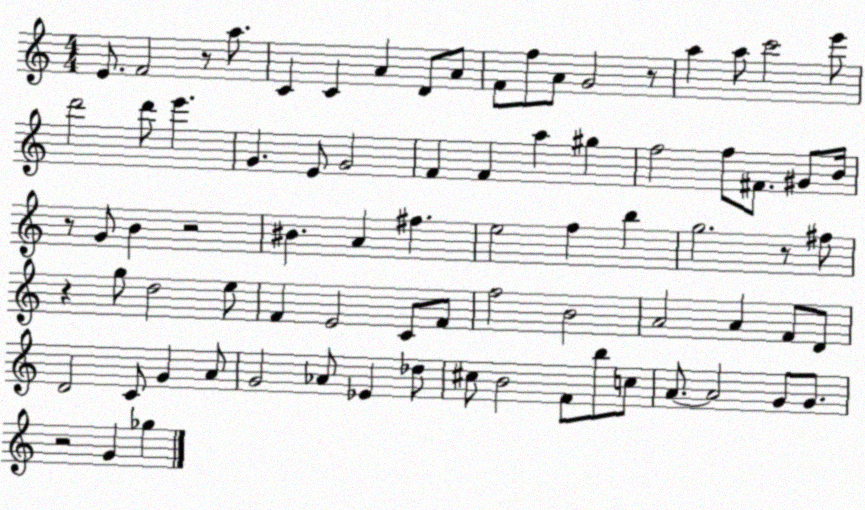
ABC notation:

X:1
T:
M:4/4
L:1/8
K:C
E3/2 F4 z a3/2 | C2 C2 A2 D A | F f A G4 z | a2 a c'4 e' |
d'4 d' e'3 | G3 E G4 | F2 F2 a2 ^g2 | f4 f ^F3/2 ^G B/2 |
z G B2 z4 | ^B3 A2 ^f3 | e4 f2 b2 | g6 z ^f |
z2 g d4 e | F2 E4 C F | f4 B4 | A4 A2 F D |
D4 C G2 A | G4 _A _E2 _d | ^c B4 F b =c | A3/2- A4 G G3/2 |
z4 G2 _g2 |]